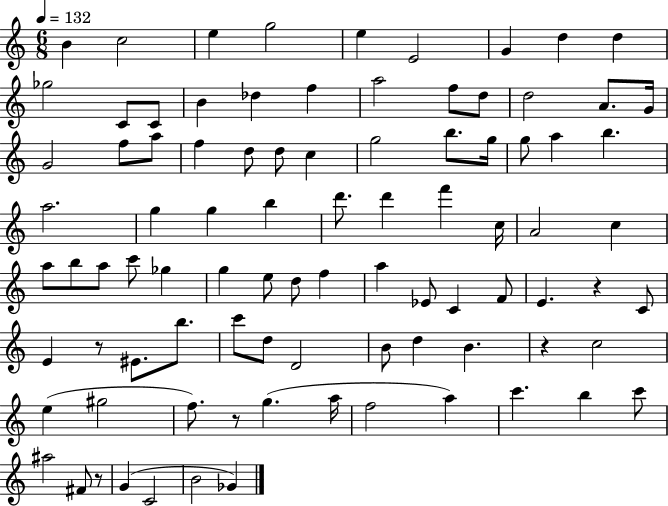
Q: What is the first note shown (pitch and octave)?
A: B4